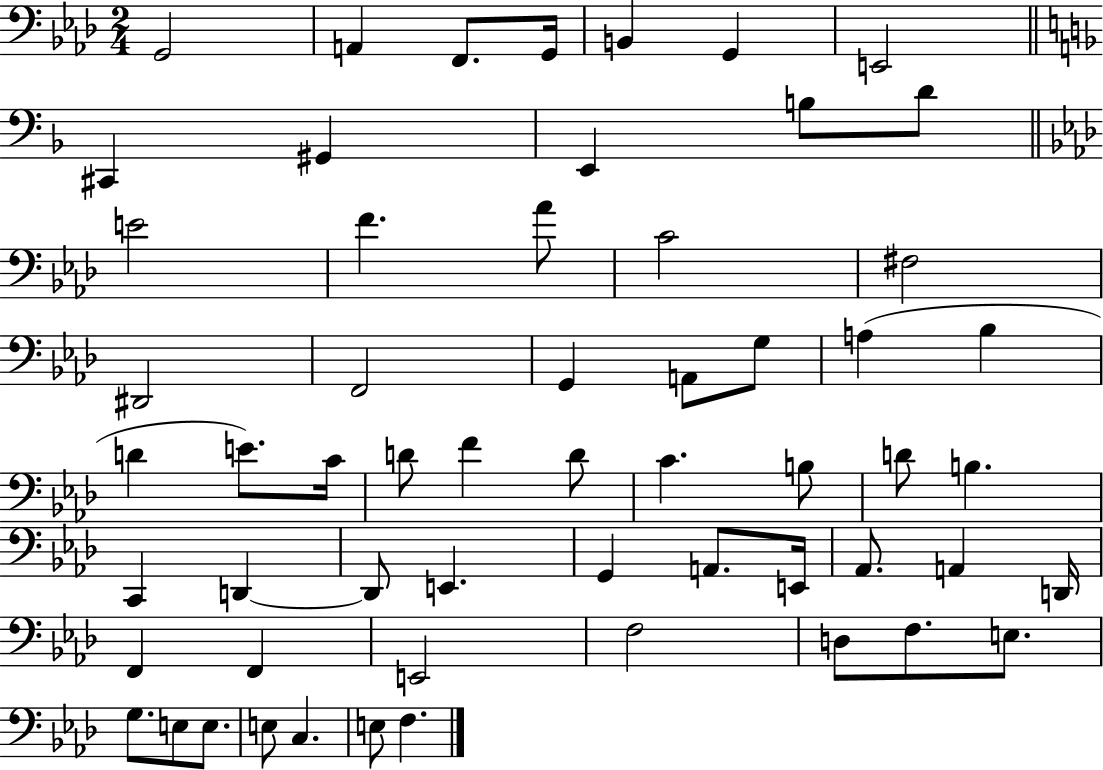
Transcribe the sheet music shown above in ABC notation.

X:1
T:
M:2/4
L:1/8
K:Ab clef=bass
G,,4 | =A,,2 F,,3/2 G,,/2 | =B,,2 G,,2 | =E,,4 ||
K:F clef=bass
^C,,2 ^G,,2 | E,,2 =B, D ||
K:Ab clef=bass
=E4 | F3 A | C4 | ^F,4 |
^D,,4 | F,,4 | G,,2 =A,, G, | (=A,2 B,2 |
=D2 =E3/2) C/2 | =D F2 =D | C3 =B, | =D =B,3 |
C,,2 =D,,2- | =D,, =E,,3 | G,,2 =A,,3/2 =E,,/2 | A,,3/2 =A,,2 =D,,/2 |
F,,2 F,,2 | =E,,4 | F,4 | =D, F,3/2 =E,3/2 |
G,3/2 =E, =E,3/2 | =E, C,3 | =E, F,3 |]